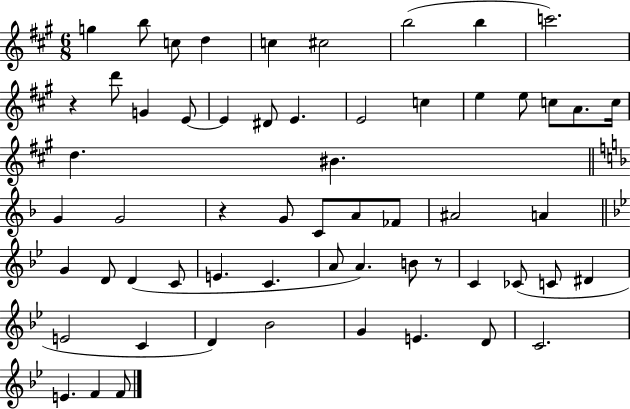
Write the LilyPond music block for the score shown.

{
  \clef treble
  \numericTimeSignature
  \time 6/8
  \key a \major
  g''4 b''8 c''8 d''4 | c''4 cis''2 | b''2( b''4 | c'''2.) | \break r4 d'''8 g'4 e'8~ | e'4 dis'8 e'4. | e'2 c''4 | e''4 e''8 c''8 a'8. c''16 | \break d''4. bis'4. | \bar "||" \break \key f \major g'4 g'2 | r4 g'8 c'8 a'8 fes'8 | ais'2 a'4 | \bar "||" \break \key g \minor g'4 d'8 d'4( c'8 | e'4. c'4. | a'8 a'4.) b'8 r8 | c'4 ces'8( c'8 dis'4 | \break e'2 c'4 | d'4) bes'2 | g'4 e'4. d'8 | c'2. | \break e'4. f'4 f'8 | \bar "|."
}